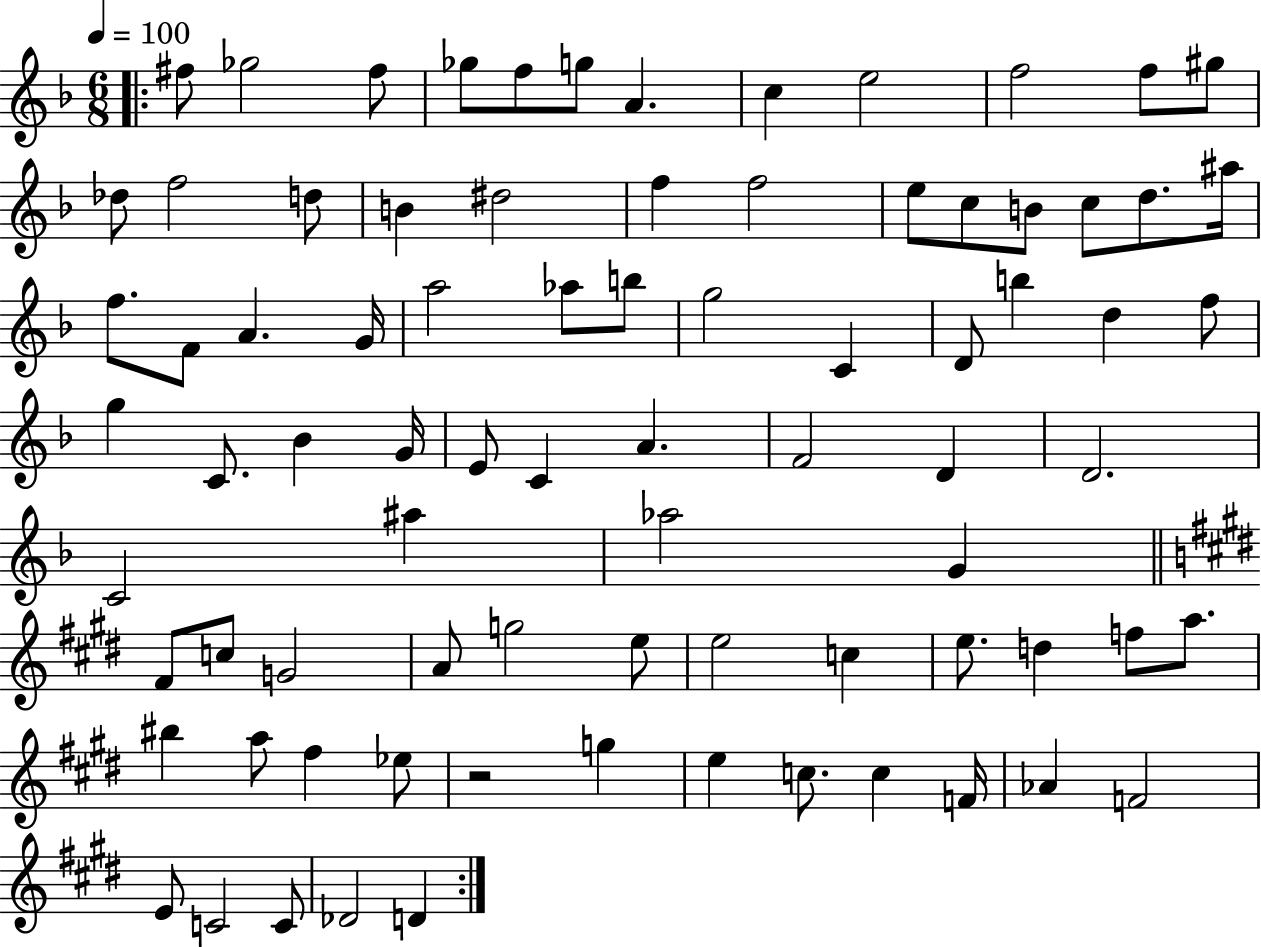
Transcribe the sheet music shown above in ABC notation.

X:1
T:
M:6/8
L:1/8
Q:1/4=100
K:F
|: ^f _g4 ^f | _g f =g A3 | c2 e4 | f4 f ^g |
_d f4 =d | =B2 ^d4 | f2 f4 | e c =B c d3/2 ^a/2 |
f3/2 F A3 G/2 | a4 _a =b | g4 C2 | D =b2 d2 f |
g2 C3/2 B2 G/2 | E C2 A3 | F4 D2 | D6 |
C4 ^a2 | _a4 G2 ||
K:E
F =c =G4 | A =g4 e | e4 =c2 | e3/2 =d2 =f a3/2 |
^b2 a f2 _e | z4 =g2 | e2 =c3/2 =c2 =F/2 | _A2 =F4 |
E =C4 =C | _D4 =D2 :|